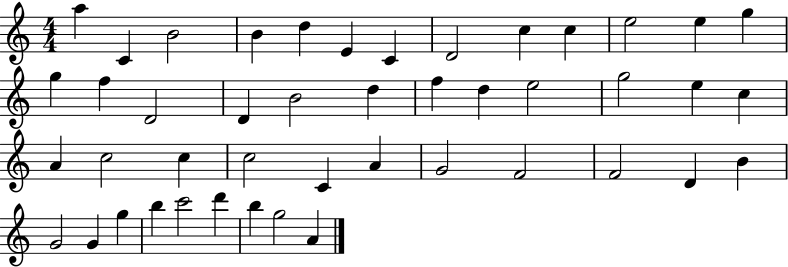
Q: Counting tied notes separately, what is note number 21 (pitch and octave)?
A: D5